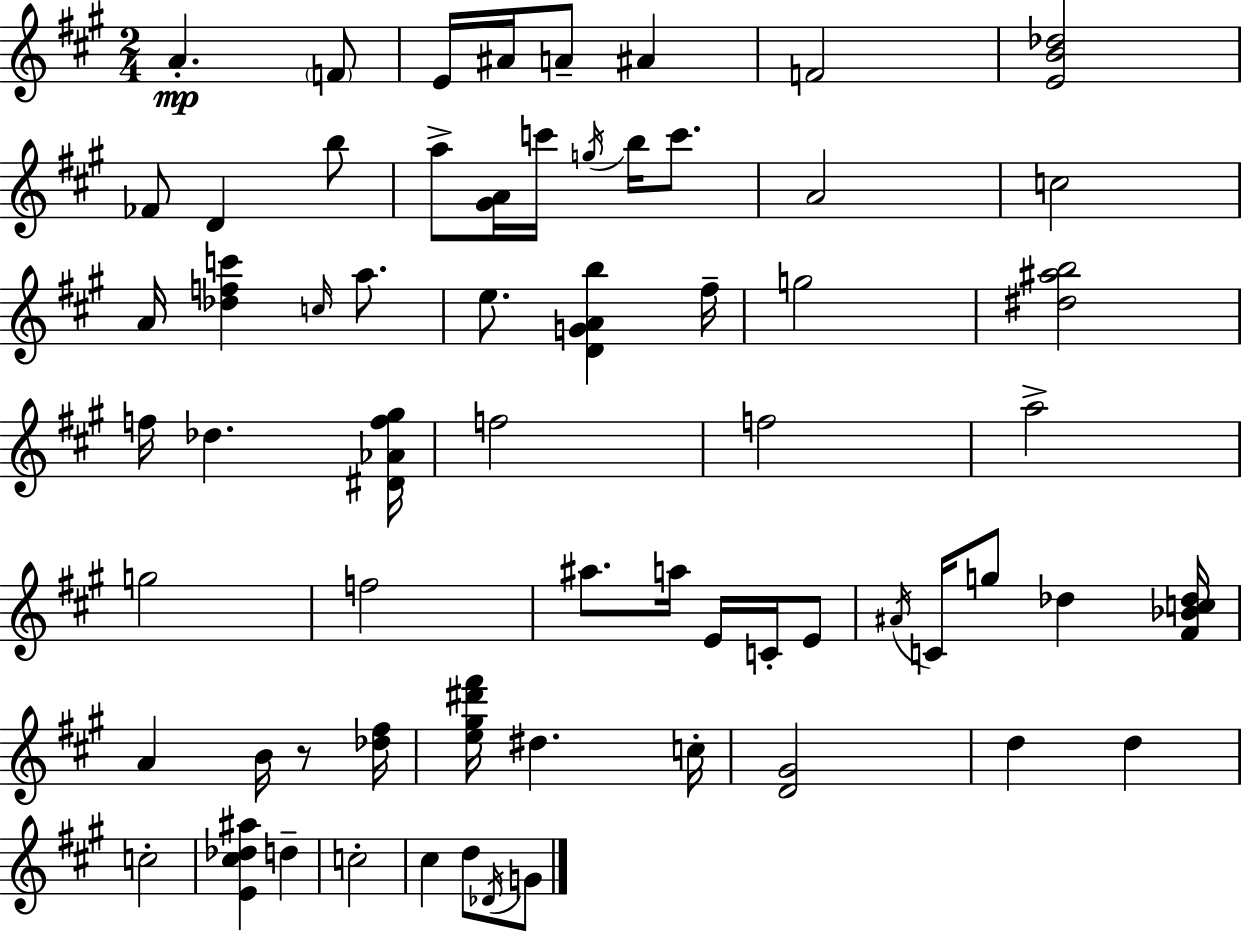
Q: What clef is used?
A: treble